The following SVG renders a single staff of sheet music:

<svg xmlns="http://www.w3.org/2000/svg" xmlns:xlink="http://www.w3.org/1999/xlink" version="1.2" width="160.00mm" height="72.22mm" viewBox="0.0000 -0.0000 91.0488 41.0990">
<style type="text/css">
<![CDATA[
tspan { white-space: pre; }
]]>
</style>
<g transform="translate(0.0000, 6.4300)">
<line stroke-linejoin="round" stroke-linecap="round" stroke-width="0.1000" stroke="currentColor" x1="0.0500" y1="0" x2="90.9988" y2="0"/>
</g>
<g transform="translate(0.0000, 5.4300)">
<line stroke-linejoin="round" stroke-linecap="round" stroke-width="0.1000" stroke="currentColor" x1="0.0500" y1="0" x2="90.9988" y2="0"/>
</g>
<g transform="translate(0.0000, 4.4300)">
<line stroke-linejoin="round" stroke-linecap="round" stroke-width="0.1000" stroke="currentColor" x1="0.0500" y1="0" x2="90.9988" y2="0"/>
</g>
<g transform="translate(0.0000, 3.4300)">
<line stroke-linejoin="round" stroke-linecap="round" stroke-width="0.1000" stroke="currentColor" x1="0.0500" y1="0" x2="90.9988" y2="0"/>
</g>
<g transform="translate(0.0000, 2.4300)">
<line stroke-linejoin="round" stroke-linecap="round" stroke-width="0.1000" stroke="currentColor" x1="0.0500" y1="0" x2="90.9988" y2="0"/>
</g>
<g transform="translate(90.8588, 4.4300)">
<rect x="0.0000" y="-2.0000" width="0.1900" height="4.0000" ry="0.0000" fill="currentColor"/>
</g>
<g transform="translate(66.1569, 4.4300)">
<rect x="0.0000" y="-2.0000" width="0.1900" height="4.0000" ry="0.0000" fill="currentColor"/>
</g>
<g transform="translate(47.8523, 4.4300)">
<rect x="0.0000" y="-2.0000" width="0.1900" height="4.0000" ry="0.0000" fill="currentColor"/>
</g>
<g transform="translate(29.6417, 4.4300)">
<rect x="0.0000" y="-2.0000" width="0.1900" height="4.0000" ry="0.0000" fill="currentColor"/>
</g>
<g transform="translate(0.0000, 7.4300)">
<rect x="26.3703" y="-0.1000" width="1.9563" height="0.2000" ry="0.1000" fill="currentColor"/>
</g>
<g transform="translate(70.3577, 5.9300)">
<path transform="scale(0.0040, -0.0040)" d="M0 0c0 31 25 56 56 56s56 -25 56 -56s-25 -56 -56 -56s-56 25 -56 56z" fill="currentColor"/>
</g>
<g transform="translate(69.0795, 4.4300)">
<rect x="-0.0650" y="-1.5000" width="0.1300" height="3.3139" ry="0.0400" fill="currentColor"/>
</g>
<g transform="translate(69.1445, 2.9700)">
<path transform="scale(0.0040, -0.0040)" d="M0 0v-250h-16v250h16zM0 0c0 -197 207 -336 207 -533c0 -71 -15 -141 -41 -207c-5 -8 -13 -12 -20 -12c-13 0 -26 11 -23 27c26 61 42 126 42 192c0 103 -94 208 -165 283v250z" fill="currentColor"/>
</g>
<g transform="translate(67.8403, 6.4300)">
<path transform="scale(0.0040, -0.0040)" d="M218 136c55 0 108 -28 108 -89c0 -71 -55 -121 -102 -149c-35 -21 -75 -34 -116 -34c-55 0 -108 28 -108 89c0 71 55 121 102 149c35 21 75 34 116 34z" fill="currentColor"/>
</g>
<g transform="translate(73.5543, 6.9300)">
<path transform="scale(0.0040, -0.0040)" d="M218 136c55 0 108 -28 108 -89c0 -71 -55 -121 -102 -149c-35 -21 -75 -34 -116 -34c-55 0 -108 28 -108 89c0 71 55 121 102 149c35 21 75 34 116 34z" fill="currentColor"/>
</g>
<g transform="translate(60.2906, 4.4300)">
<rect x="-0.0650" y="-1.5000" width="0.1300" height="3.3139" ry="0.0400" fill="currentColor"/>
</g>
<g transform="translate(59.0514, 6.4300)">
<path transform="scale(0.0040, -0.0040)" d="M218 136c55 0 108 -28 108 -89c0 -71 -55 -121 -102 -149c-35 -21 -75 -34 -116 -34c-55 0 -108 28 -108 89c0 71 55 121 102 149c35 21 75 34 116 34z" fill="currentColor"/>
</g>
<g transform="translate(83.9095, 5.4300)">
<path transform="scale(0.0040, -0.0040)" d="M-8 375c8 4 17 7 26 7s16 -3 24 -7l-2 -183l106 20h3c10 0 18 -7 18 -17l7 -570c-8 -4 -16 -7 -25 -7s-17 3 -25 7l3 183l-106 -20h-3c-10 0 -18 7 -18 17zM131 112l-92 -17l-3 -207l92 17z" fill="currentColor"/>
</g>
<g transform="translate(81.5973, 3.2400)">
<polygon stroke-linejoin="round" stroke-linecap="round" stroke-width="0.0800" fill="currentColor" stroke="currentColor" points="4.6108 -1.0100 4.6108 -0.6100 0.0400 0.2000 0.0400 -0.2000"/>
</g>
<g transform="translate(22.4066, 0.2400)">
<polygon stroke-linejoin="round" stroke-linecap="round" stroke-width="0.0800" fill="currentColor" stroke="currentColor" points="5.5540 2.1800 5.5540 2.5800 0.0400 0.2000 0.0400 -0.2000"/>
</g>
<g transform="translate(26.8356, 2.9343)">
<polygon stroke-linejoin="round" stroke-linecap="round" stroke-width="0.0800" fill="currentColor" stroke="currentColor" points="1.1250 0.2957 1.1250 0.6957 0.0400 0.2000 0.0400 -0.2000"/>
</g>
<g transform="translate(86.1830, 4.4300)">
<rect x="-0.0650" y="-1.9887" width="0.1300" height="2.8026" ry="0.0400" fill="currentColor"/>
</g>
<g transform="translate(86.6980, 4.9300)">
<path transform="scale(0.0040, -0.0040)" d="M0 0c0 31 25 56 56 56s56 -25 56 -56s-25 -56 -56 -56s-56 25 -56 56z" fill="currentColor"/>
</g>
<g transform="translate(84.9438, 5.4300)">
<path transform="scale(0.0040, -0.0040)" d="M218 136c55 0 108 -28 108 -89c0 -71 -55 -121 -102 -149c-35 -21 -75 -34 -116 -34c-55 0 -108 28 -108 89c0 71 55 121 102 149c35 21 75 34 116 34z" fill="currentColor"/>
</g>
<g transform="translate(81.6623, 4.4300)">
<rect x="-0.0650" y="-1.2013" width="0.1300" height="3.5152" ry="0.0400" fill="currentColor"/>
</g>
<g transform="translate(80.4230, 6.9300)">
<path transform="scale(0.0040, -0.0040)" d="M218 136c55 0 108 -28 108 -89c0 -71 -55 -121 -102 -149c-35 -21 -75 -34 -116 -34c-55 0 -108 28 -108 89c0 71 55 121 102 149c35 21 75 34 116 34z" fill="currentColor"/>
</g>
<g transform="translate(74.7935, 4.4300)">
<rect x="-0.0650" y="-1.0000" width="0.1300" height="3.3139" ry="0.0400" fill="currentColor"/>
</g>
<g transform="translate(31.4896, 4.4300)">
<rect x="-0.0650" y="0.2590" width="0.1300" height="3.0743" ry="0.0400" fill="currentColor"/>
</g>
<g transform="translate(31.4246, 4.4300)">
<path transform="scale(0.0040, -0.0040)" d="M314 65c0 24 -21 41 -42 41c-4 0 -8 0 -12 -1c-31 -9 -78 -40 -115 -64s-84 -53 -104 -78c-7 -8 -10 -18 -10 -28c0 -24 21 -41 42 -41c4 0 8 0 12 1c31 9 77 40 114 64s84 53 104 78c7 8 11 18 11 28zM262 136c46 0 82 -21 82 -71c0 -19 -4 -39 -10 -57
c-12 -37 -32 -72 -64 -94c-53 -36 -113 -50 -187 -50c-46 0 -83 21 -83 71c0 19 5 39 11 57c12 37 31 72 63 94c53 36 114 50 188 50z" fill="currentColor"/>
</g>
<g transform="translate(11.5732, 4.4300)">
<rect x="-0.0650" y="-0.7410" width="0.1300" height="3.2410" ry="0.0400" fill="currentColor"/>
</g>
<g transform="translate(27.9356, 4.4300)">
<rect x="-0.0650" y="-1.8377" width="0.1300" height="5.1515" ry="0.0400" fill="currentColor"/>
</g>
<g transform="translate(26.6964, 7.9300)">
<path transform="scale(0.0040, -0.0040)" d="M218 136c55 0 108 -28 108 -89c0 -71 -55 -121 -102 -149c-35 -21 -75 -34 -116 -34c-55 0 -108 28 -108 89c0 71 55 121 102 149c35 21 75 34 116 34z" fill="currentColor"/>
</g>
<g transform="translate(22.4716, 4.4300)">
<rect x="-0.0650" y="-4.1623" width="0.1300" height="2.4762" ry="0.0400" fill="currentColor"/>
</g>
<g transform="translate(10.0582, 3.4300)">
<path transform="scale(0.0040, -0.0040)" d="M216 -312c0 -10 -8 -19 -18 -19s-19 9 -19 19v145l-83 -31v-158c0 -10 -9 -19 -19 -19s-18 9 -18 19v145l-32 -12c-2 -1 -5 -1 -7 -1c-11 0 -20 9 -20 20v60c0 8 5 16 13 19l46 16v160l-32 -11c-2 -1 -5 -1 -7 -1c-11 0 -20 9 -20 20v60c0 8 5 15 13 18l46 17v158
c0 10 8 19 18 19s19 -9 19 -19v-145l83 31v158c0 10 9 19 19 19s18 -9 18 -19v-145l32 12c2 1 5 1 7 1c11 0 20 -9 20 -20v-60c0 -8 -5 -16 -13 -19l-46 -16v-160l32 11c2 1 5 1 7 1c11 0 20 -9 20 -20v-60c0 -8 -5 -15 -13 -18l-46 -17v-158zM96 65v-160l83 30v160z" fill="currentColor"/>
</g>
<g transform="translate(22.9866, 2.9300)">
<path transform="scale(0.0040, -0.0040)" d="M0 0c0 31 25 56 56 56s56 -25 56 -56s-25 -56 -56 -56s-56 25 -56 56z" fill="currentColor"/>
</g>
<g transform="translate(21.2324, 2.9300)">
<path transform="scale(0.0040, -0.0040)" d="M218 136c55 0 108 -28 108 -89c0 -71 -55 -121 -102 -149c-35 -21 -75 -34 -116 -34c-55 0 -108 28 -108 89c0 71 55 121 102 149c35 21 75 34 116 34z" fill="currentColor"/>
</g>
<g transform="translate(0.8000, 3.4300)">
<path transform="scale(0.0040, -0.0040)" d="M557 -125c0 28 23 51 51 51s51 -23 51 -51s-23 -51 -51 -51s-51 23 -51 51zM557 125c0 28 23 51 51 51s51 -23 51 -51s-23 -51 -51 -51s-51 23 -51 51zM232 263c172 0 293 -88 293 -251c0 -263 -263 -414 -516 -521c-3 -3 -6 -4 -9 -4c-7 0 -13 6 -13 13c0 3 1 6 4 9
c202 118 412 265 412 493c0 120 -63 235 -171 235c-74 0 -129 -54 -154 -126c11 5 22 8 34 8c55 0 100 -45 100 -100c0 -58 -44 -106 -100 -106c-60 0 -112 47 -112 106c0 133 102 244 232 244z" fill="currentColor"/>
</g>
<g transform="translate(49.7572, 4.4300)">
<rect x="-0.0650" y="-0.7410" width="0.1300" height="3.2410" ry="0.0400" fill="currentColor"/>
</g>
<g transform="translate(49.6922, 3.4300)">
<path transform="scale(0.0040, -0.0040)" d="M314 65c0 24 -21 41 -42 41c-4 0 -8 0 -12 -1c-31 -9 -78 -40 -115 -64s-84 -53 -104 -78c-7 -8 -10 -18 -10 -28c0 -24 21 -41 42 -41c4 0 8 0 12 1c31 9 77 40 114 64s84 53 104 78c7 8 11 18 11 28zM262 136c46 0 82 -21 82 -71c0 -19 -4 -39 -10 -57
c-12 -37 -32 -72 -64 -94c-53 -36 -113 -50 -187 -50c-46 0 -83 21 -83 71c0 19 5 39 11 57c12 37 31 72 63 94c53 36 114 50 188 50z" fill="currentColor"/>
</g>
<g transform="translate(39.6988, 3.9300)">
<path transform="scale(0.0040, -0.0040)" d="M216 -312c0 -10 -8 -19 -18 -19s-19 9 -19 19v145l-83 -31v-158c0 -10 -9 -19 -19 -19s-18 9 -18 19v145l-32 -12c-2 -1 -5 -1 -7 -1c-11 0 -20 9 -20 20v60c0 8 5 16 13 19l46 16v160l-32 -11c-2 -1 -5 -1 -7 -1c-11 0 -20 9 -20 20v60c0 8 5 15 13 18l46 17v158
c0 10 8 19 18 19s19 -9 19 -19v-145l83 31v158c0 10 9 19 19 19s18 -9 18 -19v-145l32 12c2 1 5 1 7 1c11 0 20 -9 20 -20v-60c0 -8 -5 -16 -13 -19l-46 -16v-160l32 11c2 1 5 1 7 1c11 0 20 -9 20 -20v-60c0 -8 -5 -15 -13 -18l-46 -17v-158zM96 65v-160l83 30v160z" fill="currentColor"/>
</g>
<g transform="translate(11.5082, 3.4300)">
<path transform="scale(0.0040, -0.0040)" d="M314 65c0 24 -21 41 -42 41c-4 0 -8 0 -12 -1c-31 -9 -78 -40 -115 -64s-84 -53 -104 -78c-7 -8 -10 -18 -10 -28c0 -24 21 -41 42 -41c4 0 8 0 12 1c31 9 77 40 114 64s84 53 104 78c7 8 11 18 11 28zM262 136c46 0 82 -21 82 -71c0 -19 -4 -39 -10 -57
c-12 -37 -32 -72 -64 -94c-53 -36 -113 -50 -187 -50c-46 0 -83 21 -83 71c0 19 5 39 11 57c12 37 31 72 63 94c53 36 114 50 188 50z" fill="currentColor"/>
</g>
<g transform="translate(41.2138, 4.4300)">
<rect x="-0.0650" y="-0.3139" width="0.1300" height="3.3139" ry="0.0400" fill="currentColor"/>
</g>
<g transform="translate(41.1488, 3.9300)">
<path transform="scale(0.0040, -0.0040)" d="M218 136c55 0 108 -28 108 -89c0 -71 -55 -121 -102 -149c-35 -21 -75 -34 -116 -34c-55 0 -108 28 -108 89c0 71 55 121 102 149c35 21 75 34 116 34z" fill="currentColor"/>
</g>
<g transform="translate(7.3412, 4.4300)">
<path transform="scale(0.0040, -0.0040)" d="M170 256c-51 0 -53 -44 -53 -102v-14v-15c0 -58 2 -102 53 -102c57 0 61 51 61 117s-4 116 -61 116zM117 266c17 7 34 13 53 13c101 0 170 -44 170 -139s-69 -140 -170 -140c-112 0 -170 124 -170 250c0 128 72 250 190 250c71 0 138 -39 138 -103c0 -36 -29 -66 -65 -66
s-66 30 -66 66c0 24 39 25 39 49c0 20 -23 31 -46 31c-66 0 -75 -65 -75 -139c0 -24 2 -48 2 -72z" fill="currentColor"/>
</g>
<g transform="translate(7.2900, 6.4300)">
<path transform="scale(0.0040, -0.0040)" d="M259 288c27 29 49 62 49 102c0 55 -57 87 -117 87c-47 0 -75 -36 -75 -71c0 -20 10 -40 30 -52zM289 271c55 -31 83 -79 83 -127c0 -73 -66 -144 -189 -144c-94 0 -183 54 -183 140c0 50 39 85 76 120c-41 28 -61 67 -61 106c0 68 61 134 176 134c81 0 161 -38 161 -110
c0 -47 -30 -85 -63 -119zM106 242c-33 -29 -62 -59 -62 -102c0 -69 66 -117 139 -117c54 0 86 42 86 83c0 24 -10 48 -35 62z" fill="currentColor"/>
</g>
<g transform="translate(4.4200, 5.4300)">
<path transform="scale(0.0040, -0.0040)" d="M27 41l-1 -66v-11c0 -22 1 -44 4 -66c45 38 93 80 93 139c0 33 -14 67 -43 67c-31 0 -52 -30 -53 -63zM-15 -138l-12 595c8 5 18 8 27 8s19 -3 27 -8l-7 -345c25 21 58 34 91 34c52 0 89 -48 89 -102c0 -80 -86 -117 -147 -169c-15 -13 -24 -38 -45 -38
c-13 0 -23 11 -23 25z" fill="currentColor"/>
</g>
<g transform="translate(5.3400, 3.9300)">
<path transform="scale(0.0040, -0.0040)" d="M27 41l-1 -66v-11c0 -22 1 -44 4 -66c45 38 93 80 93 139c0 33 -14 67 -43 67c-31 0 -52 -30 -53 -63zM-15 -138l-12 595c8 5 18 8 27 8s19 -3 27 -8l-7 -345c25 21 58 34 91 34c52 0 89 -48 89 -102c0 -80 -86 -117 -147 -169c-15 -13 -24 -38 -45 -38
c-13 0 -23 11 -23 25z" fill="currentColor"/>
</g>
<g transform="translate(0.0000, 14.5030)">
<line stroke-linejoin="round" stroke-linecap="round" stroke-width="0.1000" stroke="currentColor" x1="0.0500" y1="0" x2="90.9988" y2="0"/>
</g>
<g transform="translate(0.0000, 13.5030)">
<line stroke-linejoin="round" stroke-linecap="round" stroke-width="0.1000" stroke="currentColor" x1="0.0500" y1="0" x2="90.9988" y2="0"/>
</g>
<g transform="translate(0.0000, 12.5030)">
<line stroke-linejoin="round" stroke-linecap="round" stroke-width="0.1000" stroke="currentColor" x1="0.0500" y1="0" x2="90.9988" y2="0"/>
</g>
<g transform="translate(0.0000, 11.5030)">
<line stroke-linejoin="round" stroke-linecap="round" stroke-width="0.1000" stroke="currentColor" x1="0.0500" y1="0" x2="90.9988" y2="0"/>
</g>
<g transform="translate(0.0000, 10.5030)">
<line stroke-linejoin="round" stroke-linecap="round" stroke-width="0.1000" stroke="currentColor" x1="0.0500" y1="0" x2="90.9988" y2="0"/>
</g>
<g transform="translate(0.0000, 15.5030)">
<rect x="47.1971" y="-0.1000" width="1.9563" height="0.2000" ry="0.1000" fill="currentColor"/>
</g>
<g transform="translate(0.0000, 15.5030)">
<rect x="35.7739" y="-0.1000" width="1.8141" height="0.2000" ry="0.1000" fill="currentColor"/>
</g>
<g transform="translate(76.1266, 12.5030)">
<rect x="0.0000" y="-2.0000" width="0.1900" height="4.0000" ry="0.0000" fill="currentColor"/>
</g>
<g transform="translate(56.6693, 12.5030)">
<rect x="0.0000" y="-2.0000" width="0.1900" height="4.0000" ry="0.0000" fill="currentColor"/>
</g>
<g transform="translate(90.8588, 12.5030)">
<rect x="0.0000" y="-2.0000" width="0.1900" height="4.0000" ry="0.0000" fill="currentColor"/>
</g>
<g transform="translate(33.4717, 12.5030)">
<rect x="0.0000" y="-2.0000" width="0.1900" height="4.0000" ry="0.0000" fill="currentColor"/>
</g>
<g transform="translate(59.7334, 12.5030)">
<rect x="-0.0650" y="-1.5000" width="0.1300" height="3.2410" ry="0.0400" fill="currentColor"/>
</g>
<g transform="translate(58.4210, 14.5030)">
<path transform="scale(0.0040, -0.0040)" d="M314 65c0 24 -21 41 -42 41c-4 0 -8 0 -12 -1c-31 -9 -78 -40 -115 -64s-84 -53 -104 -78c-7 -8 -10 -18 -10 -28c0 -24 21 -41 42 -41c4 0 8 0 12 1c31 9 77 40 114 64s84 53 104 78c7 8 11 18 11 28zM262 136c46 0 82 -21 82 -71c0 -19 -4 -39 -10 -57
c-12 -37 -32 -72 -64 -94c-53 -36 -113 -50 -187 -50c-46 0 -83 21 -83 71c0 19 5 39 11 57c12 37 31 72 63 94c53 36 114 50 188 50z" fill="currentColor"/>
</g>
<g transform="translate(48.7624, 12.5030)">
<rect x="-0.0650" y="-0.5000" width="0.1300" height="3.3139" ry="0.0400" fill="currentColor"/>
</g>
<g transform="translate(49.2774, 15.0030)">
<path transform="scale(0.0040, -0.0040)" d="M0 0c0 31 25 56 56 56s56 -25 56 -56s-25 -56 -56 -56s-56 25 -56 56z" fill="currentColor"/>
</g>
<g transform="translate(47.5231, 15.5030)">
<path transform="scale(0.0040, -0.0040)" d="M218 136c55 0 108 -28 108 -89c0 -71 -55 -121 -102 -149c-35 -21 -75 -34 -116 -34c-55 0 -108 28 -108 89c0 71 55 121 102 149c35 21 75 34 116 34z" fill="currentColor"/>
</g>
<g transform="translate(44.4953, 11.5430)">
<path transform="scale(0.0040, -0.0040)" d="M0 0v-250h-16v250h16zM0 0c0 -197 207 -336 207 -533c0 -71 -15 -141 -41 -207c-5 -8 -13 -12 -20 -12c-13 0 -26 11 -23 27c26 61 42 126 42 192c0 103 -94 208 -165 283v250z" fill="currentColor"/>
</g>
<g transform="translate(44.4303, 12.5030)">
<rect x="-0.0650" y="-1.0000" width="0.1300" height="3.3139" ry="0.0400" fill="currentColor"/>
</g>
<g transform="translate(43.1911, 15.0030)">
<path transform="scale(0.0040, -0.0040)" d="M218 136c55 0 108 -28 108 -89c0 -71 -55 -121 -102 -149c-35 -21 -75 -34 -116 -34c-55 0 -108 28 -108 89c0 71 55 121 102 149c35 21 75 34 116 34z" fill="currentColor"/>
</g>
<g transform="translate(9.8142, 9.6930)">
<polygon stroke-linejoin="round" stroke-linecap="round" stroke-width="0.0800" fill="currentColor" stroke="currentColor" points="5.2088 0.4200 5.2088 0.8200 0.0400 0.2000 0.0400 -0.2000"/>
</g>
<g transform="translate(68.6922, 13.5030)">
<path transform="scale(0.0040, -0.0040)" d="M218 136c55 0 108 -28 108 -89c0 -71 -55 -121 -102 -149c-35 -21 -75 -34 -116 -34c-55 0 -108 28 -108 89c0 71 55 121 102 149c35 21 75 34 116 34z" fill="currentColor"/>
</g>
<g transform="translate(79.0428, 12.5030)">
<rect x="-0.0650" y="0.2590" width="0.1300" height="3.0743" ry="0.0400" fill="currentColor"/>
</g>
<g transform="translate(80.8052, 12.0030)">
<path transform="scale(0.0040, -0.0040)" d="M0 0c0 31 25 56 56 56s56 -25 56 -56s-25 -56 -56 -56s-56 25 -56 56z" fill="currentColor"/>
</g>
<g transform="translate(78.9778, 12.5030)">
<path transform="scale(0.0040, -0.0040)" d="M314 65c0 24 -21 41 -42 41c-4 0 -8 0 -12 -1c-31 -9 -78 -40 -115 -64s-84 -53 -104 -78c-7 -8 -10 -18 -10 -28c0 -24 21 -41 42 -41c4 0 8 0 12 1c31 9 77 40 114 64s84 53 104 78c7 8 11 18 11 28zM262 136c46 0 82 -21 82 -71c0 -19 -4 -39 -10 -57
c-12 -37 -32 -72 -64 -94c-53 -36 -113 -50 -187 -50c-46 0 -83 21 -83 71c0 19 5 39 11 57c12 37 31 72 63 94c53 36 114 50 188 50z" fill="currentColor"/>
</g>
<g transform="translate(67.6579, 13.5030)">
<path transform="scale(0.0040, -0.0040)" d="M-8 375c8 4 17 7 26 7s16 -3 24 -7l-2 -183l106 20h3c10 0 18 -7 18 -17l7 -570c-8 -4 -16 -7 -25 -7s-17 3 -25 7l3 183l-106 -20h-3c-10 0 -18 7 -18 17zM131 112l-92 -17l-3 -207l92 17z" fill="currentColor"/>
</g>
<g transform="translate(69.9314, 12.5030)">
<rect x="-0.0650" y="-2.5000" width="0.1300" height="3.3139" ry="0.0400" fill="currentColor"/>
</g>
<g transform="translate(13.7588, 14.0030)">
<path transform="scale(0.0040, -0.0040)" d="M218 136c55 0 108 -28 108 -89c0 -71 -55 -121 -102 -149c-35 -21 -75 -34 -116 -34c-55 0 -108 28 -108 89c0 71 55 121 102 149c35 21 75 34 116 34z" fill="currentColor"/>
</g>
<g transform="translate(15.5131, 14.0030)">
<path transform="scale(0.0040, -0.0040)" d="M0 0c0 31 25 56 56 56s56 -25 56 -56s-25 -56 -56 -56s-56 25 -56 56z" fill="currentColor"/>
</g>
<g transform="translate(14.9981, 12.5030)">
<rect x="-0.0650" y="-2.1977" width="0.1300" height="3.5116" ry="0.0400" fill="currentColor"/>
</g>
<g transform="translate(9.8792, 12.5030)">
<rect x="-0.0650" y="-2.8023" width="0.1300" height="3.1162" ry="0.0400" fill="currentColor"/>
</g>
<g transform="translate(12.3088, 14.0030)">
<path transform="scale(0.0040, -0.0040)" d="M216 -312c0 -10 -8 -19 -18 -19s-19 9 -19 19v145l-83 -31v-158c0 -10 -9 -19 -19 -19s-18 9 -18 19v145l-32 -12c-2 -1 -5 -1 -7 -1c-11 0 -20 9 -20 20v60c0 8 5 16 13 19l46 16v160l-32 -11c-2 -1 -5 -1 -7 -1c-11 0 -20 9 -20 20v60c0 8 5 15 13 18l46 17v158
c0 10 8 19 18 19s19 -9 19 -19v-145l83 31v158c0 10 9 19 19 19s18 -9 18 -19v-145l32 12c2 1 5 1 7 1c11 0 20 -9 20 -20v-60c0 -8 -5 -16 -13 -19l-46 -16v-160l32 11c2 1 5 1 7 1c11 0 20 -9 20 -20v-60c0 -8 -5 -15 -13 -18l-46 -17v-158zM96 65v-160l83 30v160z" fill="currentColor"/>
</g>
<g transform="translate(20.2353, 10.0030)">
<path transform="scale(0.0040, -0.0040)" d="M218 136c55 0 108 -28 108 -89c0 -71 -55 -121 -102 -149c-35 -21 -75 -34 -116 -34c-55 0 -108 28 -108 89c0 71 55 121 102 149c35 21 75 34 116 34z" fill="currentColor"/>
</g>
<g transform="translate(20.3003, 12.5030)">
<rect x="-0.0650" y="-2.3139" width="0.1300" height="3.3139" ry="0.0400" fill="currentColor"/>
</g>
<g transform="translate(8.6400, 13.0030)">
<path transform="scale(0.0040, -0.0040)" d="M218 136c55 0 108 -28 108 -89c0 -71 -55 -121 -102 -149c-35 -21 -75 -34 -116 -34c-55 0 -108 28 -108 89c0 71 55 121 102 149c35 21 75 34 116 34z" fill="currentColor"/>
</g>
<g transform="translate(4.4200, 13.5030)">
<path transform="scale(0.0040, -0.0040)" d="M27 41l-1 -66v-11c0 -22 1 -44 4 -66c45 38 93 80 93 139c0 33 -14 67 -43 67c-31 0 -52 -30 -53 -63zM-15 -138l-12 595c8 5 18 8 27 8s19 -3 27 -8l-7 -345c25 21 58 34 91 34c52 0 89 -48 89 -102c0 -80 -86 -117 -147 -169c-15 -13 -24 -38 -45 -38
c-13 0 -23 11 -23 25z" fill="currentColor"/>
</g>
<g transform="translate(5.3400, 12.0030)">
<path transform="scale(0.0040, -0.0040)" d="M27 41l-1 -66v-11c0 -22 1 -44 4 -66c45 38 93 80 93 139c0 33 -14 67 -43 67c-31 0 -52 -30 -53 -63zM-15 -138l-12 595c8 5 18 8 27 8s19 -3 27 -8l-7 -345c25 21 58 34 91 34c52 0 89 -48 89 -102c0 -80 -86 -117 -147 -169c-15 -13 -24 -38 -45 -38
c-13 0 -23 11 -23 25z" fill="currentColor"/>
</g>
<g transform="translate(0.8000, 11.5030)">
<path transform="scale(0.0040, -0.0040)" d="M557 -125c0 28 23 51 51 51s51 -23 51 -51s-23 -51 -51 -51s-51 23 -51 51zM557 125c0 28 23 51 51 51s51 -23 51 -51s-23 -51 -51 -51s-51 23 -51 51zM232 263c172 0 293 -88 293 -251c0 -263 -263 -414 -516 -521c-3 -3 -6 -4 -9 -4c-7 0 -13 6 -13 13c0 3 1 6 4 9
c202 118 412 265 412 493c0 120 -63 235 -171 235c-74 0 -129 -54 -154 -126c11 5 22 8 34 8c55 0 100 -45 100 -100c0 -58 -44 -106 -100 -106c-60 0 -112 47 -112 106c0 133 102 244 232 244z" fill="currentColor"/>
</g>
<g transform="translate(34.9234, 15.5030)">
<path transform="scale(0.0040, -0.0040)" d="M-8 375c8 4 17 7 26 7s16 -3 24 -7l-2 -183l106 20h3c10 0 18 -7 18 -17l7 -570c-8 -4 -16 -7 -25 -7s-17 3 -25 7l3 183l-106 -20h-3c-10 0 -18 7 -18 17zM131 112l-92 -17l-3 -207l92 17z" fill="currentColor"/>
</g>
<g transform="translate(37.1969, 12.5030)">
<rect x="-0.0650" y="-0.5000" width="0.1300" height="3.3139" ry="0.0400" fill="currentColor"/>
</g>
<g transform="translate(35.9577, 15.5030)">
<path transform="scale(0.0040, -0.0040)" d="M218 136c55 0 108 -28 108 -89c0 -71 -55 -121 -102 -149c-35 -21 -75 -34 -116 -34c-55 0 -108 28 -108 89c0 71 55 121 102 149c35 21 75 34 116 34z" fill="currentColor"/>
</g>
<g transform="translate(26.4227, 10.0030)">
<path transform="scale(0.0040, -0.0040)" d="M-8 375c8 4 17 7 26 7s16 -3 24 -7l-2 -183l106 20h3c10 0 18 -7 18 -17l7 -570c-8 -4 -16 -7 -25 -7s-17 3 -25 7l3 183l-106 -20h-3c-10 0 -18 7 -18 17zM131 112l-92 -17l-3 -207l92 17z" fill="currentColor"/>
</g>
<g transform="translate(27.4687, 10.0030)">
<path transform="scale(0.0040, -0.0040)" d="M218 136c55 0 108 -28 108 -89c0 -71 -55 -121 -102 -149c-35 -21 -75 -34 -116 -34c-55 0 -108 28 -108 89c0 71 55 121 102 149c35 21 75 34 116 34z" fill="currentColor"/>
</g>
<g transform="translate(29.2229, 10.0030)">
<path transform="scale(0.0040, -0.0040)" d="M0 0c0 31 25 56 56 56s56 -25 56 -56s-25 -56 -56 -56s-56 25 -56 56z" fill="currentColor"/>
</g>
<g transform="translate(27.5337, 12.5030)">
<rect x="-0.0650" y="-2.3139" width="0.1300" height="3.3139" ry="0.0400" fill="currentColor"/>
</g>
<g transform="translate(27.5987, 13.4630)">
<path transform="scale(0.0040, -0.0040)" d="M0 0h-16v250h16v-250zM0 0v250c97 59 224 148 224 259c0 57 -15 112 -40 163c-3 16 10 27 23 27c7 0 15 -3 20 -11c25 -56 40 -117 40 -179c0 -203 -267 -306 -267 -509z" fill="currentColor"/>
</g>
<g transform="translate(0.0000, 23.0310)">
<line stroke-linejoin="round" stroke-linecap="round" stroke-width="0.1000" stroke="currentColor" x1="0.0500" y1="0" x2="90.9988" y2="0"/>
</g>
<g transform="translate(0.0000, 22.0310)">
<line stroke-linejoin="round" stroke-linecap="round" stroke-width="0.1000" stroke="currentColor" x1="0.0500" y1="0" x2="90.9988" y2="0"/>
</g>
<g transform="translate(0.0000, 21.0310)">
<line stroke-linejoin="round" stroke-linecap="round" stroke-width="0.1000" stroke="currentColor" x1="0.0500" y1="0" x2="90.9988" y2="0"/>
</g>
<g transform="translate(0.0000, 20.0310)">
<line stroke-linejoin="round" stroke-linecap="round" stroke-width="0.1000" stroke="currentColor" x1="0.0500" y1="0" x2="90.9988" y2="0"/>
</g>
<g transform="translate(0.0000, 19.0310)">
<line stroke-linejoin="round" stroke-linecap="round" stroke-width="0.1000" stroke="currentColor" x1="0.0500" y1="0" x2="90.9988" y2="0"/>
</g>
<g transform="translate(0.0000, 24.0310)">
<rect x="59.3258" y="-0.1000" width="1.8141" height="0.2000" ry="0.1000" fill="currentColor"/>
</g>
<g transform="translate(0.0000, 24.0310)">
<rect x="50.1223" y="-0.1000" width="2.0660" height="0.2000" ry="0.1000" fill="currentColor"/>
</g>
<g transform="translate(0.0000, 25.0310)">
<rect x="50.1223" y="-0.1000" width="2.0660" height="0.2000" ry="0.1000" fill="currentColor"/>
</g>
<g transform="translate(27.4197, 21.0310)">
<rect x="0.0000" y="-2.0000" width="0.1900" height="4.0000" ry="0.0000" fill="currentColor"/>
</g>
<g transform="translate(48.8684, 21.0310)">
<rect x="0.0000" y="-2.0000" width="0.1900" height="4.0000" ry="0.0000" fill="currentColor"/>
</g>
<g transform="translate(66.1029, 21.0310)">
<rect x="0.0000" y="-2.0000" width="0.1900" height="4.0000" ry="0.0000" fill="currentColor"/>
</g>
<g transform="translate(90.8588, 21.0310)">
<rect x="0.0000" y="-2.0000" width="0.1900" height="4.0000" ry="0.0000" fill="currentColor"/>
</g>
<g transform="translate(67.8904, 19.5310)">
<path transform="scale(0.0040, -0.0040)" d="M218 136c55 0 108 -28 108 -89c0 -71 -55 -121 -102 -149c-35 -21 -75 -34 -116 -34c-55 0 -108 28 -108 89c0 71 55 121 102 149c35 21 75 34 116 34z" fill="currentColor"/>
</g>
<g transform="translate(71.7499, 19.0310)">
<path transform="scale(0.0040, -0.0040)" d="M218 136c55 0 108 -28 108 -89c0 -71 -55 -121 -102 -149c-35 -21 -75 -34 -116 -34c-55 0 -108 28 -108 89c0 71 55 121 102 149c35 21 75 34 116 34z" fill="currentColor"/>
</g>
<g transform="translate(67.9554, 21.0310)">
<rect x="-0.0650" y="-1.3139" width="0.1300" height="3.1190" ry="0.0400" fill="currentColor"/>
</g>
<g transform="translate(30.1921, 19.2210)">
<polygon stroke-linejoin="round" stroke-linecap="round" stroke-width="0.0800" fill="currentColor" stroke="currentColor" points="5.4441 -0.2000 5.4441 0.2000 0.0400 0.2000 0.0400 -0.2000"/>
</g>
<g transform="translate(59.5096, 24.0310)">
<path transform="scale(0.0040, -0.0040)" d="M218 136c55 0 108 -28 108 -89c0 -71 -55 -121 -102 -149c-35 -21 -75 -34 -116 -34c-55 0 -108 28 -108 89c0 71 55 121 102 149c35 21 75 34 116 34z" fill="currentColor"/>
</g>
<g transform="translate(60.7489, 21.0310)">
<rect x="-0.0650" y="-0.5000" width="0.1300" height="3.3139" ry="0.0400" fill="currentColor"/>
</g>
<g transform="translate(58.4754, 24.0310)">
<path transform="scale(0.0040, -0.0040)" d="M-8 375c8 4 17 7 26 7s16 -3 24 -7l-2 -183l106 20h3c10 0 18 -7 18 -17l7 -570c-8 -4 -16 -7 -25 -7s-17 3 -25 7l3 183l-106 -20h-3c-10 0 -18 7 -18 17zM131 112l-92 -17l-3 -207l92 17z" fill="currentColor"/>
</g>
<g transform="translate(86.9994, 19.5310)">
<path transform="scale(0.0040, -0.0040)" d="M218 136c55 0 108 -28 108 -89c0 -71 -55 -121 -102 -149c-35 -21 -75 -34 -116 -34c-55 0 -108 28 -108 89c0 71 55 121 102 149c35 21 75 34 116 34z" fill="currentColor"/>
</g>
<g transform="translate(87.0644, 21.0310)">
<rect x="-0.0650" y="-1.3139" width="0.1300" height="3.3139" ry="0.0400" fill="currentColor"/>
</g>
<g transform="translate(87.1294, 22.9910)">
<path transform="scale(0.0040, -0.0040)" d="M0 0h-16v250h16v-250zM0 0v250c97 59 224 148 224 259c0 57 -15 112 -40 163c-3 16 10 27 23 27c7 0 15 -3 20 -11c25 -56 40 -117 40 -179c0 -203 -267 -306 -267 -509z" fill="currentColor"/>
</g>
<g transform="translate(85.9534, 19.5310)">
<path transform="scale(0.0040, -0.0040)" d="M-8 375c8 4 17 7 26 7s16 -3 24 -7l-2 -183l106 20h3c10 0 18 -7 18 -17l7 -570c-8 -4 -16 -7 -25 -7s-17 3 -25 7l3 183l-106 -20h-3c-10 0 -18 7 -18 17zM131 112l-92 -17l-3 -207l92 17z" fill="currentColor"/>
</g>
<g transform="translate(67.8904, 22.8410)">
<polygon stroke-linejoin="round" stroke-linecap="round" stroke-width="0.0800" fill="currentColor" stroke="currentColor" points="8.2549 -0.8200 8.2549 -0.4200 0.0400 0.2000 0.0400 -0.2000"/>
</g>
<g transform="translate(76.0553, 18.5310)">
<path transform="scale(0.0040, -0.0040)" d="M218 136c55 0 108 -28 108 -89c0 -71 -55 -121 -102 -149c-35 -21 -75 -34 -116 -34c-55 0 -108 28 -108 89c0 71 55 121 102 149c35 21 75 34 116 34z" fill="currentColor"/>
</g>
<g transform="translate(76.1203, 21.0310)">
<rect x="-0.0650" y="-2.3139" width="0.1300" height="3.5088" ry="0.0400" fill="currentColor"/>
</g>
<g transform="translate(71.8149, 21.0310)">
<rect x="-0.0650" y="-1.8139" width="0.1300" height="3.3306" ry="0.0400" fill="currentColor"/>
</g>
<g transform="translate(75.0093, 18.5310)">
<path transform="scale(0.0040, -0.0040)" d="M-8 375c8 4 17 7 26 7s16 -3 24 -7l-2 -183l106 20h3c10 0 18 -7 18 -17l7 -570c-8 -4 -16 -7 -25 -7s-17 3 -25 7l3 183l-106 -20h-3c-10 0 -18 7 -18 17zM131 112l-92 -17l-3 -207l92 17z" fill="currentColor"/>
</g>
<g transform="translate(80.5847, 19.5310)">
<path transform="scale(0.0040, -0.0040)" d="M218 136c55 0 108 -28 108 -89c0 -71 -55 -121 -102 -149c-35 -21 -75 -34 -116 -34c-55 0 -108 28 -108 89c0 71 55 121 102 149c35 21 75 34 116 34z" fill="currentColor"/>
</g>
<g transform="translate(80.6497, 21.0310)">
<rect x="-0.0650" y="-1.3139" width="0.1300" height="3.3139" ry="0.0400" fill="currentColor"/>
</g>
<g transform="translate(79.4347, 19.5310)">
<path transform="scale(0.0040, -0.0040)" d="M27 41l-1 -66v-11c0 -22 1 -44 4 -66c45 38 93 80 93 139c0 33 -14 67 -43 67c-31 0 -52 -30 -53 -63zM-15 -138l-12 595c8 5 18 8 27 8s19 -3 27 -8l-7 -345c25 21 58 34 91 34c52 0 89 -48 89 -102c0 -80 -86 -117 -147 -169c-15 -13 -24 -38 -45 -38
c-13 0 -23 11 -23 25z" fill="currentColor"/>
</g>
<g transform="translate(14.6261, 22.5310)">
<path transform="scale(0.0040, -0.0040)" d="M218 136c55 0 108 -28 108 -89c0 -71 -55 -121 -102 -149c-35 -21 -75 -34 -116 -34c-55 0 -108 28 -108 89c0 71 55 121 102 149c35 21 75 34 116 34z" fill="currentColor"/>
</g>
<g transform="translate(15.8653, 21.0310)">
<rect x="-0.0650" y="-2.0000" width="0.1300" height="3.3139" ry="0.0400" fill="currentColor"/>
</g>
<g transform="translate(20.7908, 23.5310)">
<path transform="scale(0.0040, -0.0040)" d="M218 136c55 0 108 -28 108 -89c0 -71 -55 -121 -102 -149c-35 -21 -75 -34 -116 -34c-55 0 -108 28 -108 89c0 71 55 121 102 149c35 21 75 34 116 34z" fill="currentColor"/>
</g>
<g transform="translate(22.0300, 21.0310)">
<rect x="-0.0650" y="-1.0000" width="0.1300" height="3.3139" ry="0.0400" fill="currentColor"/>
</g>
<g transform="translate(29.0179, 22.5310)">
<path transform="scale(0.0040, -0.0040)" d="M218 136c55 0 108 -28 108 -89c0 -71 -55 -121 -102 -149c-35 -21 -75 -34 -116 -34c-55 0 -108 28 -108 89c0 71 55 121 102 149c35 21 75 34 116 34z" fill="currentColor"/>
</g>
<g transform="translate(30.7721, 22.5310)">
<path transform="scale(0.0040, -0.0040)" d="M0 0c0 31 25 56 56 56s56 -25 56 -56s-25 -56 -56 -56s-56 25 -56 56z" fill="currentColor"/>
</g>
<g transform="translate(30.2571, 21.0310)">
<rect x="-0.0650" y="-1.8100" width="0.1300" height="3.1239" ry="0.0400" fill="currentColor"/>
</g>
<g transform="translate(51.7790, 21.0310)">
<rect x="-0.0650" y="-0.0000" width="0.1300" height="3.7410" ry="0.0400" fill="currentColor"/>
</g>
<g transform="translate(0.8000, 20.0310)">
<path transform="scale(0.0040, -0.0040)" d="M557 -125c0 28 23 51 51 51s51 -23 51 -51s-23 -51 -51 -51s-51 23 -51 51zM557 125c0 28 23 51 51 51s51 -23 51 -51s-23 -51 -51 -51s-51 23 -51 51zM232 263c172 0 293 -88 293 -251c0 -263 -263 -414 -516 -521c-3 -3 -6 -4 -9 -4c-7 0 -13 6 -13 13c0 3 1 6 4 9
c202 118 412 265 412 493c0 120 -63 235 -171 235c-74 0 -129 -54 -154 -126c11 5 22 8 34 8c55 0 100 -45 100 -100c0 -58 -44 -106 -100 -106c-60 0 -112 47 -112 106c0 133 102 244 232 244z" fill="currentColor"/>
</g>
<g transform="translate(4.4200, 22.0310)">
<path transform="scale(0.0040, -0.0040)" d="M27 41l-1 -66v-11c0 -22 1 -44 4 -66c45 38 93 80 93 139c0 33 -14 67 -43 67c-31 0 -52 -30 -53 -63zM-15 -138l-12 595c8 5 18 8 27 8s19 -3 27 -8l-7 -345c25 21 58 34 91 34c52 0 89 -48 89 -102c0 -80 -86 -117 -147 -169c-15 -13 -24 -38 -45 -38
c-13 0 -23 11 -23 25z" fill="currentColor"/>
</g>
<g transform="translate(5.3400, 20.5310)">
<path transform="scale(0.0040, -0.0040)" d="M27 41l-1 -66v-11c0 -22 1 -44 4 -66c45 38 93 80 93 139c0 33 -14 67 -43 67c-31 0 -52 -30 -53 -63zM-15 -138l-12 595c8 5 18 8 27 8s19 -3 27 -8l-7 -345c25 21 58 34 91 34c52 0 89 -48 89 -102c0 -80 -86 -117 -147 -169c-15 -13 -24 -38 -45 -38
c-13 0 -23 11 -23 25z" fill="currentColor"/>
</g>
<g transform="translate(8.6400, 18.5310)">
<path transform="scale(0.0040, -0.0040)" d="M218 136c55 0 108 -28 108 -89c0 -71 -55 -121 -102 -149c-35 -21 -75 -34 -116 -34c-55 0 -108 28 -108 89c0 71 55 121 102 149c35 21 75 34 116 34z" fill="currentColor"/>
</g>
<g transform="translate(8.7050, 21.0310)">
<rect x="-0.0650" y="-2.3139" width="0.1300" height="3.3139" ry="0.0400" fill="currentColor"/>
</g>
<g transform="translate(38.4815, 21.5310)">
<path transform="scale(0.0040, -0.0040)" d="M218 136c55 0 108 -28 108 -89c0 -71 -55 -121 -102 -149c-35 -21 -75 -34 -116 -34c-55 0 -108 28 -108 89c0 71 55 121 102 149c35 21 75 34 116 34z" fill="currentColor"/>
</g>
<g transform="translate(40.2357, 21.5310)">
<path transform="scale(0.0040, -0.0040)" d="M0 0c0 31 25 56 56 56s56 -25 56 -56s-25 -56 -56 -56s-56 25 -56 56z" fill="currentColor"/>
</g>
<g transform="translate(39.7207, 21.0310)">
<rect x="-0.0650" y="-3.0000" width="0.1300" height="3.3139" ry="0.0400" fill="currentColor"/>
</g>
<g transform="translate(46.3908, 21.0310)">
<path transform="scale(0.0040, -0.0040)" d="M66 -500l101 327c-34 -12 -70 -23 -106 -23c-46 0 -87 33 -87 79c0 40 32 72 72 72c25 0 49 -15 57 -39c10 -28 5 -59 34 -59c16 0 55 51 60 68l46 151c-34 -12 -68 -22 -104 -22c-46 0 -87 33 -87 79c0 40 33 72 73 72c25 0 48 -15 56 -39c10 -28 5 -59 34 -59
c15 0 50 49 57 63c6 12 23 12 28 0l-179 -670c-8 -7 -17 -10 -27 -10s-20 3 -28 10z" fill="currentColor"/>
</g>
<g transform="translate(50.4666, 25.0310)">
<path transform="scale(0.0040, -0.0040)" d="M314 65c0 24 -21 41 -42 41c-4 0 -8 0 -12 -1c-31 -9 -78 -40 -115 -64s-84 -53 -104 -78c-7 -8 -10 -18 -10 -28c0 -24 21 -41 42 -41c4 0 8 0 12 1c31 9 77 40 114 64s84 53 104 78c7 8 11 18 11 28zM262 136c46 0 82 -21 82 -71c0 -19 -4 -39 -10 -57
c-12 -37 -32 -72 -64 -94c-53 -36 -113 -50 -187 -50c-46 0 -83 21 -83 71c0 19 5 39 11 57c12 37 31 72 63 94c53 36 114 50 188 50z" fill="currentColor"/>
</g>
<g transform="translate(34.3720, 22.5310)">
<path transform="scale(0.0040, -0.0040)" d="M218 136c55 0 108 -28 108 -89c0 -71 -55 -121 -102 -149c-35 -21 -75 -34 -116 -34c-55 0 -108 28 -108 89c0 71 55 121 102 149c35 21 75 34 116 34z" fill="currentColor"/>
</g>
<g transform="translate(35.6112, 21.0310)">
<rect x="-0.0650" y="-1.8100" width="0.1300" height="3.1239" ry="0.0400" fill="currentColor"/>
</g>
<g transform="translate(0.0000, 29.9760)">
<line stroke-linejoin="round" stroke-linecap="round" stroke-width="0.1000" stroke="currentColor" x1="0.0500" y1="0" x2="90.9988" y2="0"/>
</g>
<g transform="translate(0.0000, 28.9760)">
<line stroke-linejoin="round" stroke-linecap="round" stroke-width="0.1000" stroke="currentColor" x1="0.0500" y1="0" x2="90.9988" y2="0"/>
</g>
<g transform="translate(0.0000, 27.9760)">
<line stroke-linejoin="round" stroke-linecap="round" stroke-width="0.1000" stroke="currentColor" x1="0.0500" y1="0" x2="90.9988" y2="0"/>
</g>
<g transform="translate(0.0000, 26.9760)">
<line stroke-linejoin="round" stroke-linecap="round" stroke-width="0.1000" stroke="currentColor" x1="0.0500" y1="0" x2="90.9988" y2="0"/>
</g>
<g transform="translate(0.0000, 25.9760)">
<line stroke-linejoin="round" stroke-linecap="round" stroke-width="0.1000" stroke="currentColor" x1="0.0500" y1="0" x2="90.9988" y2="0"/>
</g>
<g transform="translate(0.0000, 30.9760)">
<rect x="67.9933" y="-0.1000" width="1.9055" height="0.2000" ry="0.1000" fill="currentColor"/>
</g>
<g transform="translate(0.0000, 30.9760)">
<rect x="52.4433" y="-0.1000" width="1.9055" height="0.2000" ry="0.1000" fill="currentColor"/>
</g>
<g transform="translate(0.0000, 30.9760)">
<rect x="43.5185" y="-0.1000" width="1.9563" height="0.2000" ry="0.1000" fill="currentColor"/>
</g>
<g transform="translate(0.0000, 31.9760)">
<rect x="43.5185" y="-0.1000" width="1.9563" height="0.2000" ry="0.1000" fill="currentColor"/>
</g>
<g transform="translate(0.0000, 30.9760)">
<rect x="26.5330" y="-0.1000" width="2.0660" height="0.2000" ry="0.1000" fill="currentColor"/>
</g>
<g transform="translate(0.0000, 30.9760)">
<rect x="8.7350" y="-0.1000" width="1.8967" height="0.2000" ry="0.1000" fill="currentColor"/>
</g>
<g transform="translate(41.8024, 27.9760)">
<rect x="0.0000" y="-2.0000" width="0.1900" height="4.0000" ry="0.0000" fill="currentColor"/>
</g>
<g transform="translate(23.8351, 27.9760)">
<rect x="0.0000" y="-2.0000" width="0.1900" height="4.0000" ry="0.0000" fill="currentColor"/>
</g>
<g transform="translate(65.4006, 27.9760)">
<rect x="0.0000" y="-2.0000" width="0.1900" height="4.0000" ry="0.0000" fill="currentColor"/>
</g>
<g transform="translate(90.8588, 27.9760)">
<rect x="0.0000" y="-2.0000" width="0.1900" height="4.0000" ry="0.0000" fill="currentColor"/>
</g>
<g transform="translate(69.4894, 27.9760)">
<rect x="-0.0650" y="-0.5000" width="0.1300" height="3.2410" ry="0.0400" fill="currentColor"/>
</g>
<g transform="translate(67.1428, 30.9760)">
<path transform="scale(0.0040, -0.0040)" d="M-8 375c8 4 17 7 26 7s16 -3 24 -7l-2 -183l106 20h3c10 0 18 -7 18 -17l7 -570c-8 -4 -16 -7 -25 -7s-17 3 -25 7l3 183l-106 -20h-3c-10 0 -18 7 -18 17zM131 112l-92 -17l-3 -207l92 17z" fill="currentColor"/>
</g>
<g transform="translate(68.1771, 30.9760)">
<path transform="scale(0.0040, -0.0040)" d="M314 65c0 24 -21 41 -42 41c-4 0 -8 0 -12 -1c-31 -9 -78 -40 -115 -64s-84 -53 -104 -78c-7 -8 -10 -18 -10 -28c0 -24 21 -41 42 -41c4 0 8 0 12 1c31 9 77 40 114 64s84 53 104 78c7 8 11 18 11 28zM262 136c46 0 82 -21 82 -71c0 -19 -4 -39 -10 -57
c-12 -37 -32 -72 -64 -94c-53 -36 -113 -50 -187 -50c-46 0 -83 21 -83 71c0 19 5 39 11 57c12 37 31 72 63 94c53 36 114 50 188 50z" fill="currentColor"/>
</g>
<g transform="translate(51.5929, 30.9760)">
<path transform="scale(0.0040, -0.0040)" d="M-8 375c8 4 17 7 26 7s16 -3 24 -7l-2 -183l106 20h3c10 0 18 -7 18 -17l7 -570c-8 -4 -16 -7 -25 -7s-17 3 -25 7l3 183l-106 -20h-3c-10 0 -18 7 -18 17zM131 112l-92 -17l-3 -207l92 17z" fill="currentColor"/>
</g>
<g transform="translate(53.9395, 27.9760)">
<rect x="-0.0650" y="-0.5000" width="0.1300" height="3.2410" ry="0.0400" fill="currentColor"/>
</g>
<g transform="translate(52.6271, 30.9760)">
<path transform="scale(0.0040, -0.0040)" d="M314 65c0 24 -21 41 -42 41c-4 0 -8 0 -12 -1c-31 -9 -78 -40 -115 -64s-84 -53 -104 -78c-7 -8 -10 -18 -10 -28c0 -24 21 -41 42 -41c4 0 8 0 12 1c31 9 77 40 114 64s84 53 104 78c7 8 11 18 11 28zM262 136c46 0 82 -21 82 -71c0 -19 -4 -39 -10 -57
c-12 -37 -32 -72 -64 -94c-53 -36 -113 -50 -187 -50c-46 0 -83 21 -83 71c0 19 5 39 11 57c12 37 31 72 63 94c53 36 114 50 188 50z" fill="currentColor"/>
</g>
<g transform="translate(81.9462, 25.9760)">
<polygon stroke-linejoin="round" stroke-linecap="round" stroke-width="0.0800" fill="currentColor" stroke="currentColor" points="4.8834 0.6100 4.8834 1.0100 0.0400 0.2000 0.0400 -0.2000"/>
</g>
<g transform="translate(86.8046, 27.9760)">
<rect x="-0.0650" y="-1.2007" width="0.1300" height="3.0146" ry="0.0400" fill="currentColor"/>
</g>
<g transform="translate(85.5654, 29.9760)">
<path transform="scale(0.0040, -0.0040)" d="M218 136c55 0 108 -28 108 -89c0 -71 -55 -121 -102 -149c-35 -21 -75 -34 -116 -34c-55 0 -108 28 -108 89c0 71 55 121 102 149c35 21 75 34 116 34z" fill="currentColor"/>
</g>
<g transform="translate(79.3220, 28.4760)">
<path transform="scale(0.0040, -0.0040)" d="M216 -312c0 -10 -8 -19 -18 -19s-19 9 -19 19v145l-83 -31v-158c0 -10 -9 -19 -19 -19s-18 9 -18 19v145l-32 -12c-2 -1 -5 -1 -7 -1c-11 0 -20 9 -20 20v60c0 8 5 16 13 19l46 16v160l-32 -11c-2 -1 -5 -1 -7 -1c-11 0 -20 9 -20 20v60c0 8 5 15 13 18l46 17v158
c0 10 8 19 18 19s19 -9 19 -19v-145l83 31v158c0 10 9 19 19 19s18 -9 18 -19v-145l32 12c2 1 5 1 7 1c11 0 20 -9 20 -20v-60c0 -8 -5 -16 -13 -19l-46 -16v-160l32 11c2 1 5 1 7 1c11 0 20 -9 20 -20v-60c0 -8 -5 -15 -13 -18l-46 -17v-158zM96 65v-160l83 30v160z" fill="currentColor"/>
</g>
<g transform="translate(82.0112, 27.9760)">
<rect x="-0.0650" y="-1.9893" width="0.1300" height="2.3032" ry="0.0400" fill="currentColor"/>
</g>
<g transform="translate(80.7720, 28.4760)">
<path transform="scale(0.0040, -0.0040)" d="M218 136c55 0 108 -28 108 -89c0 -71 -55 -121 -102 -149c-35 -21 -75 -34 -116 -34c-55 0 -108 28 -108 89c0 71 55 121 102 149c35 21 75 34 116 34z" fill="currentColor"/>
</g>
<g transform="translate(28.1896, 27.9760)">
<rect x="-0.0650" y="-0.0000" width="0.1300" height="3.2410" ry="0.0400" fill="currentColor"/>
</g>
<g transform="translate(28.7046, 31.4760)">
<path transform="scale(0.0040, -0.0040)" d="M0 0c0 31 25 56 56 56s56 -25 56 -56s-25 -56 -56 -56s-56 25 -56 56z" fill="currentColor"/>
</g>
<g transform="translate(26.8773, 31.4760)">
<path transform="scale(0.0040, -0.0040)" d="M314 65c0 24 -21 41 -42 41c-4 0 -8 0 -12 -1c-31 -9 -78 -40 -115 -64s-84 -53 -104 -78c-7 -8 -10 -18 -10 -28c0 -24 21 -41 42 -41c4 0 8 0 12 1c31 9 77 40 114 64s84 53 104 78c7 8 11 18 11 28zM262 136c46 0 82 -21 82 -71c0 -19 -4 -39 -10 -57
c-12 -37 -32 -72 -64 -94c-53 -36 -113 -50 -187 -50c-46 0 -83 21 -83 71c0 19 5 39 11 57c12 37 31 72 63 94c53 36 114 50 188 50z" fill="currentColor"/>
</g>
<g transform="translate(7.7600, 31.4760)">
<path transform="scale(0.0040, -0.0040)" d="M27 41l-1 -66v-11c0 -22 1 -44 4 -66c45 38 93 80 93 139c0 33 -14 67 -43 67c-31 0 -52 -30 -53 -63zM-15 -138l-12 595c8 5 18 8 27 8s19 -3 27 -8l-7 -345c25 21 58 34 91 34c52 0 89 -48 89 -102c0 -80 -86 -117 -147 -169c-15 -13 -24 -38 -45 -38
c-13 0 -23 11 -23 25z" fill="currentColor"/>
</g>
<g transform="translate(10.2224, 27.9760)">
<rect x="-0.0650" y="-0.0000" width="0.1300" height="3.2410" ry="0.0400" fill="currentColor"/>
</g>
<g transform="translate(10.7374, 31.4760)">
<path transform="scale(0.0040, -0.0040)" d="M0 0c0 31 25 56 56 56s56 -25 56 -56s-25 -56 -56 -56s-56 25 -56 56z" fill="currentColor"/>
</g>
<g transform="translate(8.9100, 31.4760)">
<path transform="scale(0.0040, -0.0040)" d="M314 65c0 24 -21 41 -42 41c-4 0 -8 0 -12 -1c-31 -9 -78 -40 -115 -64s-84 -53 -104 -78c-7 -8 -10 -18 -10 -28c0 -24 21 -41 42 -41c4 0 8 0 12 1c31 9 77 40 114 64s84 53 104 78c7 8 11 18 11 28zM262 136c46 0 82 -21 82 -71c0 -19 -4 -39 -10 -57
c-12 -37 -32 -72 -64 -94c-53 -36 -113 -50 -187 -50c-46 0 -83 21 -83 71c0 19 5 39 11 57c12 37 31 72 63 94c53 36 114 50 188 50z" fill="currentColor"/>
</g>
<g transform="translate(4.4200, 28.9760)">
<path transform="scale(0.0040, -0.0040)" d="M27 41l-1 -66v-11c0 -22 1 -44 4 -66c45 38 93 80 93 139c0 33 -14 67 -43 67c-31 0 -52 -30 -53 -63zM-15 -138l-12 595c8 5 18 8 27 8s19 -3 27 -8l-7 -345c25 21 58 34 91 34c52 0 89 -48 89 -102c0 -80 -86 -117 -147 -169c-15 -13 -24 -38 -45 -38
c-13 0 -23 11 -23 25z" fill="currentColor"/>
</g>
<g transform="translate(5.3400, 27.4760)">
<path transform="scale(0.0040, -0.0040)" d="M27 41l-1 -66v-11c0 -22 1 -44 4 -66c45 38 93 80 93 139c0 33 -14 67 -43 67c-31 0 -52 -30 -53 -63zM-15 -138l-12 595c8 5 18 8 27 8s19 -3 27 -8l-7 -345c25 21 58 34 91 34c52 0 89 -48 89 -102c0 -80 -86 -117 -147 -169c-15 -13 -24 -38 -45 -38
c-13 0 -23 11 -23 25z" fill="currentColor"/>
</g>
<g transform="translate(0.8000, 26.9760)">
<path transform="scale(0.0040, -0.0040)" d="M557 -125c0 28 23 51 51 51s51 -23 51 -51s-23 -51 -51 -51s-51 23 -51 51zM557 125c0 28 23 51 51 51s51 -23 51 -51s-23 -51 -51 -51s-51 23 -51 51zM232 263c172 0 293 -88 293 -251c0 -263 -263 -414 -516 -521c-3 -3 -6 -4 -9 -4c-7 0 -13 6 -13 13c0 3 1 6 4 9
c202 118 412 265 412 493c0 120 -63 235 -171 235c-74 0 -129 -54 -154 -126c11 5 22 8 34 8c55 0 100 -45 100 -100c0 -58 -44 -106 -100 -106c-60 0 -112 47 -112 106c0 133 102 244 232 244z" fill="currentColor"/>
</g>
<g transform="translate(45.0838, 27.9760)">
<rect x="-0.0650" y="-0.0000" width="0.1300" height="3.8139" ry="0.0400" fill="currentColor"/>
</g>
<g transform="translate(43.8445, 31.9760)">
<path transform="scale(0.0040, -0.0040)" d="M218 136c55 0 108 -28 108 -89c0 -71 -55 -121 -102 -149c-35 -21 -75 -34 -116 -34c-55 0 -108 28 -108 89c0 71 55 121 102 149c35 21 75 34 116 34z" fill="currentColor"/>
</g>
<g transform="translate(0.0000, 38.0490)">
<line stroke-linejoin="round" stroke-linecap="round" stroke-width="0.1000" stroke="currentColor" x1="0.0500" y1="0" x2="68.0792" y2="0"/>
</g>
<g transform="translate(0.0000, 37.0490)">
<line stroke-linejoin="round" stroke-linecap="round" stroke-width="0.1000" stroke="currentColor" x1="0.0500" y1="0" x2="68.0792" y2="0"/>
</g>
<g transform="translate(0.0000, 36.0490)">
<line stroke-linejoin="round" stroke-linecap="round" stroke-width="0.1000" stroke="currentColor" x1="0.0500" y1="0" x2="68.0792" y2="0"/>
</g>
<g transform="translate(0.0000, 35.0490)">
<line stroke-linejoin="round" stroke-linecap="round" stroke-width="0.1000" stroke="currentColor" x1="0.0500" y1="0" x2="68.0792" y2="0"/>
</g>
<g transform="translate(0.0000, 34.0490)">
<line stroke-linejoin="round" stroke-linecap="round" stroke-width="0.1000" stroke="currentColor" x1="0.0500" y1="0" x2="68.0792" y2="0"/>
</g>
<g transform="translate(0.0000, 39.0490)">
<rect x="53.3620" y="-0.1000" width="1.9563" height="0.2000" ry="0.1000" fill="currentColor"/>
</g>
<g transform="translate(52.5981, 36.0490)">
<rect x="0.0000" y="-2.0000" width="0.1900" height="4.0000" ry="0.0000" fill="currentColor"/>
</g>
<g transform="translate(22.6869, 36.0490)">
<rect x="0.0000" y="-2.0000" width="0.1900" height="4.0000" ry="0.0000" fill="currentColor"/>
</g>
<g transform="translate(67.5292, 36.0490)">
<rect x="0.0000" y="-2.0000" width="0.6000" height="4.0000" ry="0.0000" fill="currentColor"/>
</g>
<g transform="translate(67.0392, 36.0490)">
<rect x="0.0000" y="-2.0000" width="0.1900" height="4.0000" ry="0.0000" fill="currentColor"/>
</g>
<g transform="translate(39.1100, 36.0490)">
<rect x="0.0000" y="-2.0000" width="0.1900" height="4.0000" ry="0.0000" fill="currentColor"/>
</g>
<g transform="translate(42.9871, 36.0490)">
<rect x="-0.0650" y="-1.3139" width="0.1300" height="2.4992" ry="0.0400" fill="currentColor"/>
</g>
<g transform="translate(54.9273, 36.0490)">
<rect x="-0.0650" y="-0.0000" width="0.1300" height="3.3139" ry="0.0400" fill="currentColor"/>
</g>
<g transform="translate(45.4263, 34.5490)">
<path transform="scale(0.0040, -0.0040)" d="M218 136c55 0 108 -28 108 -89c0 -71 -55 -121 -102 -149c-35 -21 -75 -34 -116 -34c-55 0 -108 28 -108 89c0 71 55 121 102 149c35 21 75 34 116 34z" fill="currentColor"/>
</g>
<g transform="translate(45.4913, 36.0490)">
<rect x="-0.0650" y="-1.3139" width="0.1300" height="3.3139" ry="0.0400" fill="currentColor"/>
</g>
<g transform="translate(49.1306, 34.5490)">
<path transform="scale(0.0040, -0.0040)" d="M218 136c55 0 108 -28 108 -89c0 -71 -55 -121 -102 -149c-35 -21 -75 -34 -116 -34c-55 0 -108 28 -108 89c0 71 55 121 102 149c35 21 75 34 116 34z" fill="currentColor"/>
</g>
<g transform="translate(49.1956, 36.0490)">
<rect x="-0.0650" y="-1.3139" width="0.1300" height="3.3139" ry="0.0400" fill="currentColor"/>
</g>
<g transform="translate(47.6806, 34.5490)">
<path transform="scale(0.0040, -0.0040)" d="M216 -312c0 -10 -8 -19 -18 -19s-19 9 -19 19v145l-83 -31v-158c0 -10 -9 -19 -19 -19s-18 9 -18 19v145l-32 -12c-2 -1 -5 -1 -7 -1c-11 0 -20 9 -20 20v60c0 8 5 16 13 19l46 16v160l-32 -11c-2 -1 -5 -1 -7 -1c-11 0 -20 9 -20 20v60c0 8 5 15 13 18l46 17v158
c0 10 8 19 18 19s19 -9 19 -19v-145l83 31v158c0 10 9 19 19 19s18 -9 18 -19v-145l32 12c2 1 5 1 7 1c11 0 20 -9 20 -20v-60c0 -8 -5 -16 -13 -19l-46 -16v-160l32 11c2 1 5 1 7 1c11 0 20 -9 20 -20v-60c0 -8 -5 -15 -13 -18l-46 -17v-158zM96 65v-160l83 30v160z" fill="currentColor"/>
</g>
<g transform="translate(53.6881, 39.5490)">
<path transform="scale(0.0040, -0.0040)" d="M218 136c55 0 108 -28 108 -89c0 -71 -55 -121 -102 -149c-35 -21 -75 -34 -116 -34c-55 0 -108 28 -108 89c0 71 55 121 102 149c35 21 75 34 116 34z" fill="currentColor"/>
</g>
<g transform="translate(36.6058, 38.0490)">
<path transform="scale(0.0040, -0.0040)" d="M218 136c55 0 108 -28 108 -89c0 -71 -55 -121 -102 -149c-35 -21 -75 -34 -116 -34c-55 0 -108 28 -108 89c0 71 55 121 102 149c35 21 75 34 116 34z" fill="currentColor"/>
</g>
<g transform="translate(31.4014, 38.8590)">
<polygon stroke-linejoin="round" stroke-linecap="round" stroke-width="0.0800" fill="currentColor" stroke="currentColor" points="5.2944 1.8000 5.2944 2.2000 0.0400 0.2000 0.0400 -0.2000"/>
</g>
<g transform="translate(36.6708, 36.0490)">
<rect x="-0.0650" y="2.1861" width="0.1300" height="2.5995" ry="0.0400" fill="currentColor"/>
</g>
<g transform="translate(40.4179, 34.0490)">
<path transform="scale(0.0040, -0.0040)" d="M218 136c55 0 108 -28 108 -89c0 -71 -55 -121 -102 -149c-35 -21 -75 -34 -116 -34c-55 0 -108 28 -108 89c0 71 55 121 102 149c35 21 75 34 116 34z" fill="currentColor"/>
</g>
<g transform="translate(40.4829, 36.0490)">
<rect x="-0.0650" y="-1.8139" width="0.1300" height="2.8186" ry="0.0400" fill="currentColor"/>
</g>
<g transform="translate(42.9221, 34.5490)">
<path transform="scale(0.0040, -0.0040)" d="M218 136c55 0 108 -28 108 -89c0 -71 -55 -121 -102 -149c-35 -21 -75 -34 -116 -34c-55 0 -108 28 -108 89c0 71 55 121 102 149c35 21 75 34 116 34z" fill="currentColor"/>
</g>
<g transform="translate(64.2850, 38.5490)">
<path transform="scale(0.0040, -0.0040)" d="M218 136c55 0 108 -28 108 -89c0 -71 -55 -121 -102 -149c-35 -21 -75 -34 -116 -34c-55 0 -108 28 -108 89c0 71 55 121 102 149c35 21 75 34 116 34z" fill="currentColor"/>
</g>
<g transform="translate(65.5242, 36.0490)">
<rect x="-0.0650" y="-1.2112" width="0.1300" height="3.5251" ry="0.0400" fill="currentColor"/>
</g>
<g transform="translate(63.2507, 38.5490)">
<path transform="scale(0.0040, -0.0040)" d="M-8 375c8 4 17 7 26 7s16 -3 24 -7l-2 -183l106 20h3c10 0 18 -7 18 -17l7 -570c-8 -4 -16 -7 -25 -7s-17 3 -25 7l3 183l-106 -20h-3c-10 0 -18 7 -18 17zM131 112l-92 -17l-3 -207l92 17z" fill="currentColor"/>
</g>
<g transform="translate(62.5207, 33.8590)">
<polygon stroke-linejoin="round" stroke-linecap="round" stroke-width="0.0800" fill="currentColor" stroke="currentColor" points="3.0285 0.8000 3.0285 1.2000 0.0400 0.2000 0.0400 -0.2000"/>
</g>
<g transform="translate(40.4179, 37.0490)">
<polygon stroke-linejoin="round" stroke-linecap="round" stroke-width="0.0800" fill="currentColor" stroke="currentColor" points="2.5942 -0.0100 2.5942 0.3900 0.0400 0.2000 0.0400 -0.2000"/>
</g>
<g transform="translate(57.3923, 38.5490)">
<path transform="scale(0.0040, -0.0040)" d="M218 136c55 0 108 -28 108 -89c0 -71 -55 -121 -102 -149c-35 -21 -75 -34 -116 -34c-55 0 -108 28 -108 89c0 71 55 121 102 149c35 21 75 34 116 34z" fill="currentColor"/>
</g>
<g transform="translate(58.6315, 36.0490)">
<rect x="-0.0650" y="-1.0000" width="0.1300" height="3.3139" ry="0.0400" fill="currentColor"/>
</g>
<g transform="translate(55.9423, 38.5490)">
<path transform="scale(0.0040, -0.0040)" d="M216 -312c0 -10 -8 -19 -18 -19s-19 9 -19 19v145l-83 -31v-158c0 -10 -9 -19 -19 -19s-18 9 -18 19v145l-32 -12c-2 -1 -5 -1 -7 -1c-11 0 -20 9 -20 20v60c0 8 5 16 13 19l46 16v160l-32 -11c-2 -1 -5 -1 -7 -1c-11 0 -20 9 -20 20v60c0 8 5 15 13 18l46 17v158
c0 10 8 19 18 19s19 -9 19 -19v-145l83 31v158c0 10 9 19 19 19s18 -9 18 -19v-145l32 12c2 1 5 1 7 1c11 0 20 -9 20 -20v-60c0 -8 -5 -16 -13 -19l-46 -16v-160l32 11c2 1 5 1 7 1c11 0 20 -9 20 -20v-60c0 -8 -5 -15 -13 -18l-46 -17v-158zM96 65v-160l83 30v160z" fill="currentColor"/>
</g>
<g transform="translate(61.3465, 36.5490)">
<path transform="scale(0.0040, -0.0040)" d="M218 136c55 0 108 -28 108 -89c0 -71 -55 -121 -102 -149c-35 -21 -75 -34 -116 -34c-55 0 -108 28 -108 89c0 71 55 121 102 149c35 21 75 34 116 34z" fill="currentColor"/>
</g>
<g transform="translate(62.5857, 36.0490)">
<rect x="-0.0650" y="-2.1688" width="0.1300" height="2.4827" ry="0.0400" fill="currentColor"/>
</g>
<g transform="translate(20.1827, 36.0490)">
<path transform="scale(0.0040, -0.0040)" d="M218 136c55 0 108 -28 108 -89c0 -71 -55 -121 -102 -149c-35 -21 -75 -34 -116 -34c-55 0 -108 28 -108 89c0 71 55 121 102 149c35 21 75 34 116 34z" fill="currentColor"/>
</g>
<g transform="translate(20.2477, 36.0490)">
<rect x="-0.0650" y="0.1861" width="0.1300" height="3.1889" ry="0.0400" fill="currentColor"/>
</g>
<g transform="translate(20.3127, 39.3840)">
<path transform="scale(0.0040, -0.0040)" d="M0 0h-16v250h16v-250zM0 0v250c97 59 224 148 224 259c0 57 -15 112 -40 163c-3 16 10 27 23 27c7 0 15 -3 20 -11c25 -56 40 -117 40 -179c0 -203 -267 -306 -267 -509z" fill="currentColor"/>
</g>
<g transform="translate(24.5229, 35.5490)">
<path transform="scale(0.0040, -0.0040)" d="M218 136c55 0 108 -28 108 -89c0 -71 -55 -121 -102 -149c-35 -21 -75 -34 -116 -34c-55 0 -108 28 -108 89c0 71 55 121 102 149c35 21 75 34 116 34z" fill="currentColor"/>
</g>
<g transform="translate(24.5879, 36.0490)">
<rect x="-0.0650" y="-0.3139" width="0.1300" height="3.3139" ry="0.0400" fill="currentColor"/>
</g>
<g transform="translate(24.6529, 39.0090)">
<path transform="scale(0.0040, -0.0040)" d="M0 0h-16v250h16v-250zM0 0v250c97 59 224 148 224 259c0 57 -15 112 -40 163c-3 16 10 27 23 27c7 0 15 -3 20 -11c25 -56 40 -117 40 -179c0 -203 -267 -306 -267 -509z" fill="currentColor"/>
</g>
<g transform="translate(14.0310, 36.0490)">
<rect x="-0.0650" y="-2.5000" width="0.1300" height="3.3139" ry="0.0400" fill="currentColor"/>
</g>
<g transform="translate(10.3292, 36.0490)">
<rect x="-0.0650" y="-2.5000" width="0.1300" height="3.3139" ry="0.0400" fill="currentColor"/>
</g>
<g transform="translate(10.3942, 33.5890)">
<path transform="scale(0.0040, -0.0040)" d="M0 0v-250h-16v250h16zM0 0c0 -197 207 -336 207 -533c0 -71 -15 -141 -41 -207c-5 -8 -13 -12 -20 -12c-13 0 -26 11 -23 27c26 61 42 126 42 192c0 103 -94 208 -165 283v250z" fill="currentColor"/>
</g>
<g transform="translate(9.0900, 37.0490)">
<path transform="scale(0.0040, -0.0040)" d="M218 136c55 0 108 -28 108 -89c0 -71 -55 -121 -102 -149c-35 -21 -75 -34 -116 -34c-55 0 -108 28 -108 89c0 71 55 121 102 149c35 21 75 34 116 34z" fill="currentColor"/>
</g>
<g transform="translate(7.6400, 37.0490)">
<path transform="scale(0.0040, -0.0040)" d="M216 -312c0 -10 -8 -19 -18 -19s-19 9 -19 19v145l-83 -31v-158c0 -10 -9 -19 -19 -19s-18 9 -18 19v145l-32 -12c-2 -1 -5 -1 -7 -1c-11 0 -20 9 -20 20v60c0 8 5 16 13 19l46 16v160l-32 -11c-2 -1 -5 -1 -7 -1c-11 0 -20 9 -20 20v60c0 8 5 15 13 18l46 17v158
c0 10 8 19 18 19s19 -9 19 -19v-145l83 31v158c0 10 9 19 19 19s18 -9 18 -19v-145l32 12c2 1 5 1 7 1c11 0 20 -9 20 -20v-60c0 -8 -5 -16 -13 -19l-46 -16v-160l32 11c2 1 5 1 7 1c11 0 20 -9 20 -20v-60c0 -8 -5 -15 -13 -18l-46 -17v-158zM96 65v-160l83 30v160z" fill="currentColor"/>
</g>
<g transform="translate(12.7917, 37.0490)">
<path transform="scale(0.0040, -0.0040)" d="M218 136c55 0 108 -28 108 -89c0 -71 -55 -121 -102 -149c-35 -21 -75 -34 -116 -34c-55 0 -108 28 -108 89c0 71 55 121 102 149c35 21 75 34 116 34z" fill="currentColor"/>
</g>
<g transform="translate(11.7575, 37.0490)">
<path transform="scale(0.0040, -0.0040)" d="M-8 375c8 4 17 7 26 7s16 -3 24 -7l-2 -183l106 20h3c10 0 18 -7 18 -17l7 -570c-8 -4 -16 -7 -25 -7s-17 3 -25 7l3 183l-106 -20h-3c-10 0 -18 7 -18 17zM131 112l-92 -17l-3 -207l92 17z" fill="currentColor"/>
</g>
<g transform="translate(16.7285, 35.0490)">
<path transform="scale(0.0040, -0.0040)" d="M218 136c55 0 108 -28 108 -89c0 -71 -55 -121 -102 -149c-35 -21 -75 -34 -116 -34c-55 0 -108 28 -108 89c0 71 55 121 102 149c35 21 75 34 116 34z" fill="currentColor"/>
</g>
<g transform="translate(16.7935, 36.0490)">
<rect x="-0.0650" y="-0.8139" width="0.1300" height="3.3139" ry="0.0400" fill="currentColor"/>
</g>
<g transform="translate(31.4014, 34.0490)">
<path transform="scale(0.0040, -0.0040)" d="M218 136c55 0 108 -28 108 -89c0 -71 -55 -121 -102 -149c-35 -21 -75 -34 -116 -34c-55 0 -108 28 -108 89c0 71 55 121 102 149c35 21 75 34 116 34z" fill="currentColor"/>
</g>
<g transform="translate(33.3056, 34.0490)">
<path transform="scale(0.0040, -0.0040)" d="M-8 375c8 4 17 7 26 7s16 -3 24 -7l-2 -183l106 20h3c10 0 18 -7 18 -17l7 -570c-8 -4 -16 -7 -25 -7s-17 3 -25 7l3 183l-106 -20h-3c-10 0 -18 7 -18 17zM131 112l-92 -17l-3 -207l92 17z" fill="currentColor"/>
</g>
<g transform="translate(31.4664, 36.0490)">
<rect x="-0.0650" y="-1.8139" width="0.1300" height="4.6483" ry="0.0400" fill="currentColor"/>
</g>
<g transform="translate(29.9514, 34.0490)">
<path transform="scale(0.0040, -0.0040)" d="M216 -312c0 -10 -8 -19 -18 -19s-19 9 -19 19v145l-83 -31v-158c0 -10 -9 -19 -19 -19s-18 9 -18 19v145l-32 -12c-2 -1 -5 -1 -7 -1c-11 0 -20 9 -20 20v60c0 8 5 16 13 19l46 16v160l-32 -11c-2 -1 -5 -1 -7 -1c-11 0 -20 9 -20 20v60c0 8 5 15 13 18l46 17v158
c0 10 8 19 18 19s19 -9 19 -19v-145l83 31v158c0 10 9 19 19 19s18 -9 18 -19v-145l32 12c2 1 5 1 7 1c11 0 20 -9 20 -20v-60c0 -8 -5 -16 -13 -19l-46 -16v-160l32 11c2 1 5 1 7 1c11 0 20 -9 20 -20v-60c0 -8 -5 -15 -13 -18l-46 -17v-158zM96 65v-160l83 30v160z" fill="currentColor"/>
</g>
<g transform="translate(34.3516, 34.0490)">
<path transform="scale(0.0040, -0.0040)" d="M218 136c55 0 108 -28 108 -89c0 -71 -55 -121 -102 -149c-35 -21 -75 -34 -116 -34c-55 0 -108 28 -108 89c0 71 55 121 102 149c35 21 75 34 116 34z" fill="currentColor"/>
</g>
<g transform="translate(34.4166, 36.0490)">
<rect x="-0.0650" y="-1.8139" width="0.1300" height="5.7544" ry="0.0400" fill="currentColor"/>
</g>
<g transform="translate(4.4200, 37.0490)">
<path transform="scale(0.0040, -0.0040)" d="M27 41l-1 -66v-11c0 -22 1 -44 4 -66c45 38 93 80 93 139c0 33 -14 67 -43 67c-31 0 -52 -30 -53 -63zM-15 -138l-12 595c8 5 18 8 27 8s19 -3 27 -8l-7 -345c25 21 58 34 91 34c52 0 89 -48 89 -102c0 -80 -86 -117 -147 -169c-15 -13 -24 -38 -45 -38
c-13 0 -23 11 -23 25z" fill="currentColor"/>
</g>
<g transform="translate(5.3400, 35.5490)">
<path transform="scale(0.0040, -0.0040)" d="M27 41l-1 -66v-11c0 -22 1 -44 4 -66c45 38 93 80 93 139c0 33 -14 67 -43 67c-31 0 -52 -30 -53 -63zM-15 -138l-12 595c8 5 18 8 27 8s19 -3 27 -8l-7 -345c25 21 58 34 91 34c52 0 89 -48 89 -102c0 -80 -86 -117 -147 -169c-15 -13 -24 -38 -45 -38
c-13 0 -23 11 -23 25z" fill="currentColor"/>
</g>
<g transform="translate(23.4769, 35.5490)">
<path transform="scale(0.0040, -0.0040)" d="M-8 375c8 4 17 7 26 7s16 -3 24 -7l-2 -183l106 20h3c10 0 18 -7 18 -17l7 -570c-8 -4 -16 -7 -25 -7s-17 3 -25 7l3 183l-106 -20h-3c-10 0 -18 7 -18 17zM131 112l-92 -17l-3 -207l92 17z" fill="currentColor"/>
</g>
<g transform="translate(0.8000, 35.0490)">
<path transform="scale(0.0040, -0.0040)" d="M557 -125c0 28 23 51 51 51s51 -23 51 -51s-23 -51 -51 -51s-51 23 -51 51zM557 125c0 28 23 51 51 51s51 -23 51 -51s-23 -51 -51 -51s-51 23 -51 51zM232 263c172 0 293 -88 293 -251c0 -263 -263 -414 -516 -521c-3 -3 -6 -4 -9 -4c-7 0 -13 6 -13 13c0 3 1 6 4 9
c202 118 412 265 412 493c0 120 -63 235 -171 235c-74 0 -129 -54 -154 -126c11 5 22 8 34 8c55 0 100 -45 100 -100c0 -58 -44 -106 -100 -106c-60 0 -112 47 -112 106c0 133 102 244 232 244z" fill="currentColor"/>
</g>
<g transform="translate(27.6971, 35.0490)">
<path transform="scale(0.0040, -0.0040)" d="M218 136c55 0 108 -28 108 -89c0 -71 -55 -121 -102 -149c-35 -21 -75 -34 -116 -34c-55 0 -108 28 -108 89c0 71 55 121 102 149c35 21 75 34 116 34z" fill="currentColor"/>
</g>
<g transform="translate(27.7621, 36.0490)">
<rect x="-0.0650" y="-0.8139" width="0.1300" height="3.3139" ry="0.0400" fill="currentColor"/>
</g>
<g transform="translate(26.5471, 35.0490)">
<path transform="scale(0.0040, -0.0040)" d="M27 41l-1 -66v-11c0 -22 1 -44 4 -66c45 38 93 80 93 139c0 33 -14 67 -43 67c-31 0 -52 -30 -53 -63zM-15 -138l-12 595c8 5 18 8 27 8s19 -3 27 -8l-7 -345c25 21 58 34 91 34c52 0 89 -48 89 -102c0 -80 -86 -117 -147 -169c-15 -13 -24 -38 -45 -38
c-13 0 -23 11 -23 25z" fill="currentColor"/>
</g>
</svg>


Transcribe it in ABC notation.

X:1
T:
M:6/8
L:1/8
K:Bb clef=bass
^F,4 G,3/2 D,,/2 | D,4 ^E,2 | F,4 G,,2 | G,,3/2 F,,2 F,, =B,,3/2 |
C, ^A,,3/2 B,2 =B,3/2 | =E,,2 F,, =E,,3 | G,,4 =B,,2 | D,6 |
B,2 A,,2 F,,2 | A,,3/2 A,, C,3 z/2 | C,,4 =E,,2 | G, A, =B, _G,2 =G, |
_D,,6 | D,,6 | C,,2 =E,,4 | =E,,4 ^C, G,, |
^B,, =B,,2 F,2 D, | =E, _F,2 ^A, =A, G,, | A, G, G,2 ^G,2 | D,,2 ^F,,2 C, =F,, |]